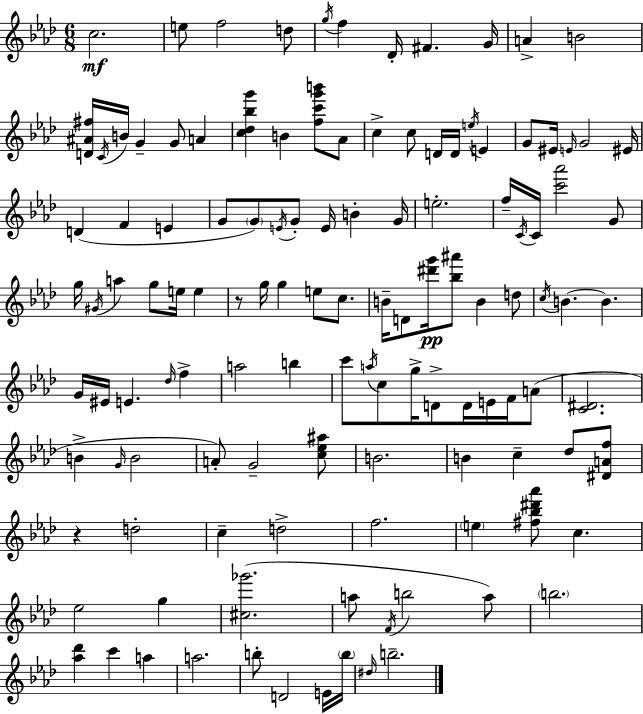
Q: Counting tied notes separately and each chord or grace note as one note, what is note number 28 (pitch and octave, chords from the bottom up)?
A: G4